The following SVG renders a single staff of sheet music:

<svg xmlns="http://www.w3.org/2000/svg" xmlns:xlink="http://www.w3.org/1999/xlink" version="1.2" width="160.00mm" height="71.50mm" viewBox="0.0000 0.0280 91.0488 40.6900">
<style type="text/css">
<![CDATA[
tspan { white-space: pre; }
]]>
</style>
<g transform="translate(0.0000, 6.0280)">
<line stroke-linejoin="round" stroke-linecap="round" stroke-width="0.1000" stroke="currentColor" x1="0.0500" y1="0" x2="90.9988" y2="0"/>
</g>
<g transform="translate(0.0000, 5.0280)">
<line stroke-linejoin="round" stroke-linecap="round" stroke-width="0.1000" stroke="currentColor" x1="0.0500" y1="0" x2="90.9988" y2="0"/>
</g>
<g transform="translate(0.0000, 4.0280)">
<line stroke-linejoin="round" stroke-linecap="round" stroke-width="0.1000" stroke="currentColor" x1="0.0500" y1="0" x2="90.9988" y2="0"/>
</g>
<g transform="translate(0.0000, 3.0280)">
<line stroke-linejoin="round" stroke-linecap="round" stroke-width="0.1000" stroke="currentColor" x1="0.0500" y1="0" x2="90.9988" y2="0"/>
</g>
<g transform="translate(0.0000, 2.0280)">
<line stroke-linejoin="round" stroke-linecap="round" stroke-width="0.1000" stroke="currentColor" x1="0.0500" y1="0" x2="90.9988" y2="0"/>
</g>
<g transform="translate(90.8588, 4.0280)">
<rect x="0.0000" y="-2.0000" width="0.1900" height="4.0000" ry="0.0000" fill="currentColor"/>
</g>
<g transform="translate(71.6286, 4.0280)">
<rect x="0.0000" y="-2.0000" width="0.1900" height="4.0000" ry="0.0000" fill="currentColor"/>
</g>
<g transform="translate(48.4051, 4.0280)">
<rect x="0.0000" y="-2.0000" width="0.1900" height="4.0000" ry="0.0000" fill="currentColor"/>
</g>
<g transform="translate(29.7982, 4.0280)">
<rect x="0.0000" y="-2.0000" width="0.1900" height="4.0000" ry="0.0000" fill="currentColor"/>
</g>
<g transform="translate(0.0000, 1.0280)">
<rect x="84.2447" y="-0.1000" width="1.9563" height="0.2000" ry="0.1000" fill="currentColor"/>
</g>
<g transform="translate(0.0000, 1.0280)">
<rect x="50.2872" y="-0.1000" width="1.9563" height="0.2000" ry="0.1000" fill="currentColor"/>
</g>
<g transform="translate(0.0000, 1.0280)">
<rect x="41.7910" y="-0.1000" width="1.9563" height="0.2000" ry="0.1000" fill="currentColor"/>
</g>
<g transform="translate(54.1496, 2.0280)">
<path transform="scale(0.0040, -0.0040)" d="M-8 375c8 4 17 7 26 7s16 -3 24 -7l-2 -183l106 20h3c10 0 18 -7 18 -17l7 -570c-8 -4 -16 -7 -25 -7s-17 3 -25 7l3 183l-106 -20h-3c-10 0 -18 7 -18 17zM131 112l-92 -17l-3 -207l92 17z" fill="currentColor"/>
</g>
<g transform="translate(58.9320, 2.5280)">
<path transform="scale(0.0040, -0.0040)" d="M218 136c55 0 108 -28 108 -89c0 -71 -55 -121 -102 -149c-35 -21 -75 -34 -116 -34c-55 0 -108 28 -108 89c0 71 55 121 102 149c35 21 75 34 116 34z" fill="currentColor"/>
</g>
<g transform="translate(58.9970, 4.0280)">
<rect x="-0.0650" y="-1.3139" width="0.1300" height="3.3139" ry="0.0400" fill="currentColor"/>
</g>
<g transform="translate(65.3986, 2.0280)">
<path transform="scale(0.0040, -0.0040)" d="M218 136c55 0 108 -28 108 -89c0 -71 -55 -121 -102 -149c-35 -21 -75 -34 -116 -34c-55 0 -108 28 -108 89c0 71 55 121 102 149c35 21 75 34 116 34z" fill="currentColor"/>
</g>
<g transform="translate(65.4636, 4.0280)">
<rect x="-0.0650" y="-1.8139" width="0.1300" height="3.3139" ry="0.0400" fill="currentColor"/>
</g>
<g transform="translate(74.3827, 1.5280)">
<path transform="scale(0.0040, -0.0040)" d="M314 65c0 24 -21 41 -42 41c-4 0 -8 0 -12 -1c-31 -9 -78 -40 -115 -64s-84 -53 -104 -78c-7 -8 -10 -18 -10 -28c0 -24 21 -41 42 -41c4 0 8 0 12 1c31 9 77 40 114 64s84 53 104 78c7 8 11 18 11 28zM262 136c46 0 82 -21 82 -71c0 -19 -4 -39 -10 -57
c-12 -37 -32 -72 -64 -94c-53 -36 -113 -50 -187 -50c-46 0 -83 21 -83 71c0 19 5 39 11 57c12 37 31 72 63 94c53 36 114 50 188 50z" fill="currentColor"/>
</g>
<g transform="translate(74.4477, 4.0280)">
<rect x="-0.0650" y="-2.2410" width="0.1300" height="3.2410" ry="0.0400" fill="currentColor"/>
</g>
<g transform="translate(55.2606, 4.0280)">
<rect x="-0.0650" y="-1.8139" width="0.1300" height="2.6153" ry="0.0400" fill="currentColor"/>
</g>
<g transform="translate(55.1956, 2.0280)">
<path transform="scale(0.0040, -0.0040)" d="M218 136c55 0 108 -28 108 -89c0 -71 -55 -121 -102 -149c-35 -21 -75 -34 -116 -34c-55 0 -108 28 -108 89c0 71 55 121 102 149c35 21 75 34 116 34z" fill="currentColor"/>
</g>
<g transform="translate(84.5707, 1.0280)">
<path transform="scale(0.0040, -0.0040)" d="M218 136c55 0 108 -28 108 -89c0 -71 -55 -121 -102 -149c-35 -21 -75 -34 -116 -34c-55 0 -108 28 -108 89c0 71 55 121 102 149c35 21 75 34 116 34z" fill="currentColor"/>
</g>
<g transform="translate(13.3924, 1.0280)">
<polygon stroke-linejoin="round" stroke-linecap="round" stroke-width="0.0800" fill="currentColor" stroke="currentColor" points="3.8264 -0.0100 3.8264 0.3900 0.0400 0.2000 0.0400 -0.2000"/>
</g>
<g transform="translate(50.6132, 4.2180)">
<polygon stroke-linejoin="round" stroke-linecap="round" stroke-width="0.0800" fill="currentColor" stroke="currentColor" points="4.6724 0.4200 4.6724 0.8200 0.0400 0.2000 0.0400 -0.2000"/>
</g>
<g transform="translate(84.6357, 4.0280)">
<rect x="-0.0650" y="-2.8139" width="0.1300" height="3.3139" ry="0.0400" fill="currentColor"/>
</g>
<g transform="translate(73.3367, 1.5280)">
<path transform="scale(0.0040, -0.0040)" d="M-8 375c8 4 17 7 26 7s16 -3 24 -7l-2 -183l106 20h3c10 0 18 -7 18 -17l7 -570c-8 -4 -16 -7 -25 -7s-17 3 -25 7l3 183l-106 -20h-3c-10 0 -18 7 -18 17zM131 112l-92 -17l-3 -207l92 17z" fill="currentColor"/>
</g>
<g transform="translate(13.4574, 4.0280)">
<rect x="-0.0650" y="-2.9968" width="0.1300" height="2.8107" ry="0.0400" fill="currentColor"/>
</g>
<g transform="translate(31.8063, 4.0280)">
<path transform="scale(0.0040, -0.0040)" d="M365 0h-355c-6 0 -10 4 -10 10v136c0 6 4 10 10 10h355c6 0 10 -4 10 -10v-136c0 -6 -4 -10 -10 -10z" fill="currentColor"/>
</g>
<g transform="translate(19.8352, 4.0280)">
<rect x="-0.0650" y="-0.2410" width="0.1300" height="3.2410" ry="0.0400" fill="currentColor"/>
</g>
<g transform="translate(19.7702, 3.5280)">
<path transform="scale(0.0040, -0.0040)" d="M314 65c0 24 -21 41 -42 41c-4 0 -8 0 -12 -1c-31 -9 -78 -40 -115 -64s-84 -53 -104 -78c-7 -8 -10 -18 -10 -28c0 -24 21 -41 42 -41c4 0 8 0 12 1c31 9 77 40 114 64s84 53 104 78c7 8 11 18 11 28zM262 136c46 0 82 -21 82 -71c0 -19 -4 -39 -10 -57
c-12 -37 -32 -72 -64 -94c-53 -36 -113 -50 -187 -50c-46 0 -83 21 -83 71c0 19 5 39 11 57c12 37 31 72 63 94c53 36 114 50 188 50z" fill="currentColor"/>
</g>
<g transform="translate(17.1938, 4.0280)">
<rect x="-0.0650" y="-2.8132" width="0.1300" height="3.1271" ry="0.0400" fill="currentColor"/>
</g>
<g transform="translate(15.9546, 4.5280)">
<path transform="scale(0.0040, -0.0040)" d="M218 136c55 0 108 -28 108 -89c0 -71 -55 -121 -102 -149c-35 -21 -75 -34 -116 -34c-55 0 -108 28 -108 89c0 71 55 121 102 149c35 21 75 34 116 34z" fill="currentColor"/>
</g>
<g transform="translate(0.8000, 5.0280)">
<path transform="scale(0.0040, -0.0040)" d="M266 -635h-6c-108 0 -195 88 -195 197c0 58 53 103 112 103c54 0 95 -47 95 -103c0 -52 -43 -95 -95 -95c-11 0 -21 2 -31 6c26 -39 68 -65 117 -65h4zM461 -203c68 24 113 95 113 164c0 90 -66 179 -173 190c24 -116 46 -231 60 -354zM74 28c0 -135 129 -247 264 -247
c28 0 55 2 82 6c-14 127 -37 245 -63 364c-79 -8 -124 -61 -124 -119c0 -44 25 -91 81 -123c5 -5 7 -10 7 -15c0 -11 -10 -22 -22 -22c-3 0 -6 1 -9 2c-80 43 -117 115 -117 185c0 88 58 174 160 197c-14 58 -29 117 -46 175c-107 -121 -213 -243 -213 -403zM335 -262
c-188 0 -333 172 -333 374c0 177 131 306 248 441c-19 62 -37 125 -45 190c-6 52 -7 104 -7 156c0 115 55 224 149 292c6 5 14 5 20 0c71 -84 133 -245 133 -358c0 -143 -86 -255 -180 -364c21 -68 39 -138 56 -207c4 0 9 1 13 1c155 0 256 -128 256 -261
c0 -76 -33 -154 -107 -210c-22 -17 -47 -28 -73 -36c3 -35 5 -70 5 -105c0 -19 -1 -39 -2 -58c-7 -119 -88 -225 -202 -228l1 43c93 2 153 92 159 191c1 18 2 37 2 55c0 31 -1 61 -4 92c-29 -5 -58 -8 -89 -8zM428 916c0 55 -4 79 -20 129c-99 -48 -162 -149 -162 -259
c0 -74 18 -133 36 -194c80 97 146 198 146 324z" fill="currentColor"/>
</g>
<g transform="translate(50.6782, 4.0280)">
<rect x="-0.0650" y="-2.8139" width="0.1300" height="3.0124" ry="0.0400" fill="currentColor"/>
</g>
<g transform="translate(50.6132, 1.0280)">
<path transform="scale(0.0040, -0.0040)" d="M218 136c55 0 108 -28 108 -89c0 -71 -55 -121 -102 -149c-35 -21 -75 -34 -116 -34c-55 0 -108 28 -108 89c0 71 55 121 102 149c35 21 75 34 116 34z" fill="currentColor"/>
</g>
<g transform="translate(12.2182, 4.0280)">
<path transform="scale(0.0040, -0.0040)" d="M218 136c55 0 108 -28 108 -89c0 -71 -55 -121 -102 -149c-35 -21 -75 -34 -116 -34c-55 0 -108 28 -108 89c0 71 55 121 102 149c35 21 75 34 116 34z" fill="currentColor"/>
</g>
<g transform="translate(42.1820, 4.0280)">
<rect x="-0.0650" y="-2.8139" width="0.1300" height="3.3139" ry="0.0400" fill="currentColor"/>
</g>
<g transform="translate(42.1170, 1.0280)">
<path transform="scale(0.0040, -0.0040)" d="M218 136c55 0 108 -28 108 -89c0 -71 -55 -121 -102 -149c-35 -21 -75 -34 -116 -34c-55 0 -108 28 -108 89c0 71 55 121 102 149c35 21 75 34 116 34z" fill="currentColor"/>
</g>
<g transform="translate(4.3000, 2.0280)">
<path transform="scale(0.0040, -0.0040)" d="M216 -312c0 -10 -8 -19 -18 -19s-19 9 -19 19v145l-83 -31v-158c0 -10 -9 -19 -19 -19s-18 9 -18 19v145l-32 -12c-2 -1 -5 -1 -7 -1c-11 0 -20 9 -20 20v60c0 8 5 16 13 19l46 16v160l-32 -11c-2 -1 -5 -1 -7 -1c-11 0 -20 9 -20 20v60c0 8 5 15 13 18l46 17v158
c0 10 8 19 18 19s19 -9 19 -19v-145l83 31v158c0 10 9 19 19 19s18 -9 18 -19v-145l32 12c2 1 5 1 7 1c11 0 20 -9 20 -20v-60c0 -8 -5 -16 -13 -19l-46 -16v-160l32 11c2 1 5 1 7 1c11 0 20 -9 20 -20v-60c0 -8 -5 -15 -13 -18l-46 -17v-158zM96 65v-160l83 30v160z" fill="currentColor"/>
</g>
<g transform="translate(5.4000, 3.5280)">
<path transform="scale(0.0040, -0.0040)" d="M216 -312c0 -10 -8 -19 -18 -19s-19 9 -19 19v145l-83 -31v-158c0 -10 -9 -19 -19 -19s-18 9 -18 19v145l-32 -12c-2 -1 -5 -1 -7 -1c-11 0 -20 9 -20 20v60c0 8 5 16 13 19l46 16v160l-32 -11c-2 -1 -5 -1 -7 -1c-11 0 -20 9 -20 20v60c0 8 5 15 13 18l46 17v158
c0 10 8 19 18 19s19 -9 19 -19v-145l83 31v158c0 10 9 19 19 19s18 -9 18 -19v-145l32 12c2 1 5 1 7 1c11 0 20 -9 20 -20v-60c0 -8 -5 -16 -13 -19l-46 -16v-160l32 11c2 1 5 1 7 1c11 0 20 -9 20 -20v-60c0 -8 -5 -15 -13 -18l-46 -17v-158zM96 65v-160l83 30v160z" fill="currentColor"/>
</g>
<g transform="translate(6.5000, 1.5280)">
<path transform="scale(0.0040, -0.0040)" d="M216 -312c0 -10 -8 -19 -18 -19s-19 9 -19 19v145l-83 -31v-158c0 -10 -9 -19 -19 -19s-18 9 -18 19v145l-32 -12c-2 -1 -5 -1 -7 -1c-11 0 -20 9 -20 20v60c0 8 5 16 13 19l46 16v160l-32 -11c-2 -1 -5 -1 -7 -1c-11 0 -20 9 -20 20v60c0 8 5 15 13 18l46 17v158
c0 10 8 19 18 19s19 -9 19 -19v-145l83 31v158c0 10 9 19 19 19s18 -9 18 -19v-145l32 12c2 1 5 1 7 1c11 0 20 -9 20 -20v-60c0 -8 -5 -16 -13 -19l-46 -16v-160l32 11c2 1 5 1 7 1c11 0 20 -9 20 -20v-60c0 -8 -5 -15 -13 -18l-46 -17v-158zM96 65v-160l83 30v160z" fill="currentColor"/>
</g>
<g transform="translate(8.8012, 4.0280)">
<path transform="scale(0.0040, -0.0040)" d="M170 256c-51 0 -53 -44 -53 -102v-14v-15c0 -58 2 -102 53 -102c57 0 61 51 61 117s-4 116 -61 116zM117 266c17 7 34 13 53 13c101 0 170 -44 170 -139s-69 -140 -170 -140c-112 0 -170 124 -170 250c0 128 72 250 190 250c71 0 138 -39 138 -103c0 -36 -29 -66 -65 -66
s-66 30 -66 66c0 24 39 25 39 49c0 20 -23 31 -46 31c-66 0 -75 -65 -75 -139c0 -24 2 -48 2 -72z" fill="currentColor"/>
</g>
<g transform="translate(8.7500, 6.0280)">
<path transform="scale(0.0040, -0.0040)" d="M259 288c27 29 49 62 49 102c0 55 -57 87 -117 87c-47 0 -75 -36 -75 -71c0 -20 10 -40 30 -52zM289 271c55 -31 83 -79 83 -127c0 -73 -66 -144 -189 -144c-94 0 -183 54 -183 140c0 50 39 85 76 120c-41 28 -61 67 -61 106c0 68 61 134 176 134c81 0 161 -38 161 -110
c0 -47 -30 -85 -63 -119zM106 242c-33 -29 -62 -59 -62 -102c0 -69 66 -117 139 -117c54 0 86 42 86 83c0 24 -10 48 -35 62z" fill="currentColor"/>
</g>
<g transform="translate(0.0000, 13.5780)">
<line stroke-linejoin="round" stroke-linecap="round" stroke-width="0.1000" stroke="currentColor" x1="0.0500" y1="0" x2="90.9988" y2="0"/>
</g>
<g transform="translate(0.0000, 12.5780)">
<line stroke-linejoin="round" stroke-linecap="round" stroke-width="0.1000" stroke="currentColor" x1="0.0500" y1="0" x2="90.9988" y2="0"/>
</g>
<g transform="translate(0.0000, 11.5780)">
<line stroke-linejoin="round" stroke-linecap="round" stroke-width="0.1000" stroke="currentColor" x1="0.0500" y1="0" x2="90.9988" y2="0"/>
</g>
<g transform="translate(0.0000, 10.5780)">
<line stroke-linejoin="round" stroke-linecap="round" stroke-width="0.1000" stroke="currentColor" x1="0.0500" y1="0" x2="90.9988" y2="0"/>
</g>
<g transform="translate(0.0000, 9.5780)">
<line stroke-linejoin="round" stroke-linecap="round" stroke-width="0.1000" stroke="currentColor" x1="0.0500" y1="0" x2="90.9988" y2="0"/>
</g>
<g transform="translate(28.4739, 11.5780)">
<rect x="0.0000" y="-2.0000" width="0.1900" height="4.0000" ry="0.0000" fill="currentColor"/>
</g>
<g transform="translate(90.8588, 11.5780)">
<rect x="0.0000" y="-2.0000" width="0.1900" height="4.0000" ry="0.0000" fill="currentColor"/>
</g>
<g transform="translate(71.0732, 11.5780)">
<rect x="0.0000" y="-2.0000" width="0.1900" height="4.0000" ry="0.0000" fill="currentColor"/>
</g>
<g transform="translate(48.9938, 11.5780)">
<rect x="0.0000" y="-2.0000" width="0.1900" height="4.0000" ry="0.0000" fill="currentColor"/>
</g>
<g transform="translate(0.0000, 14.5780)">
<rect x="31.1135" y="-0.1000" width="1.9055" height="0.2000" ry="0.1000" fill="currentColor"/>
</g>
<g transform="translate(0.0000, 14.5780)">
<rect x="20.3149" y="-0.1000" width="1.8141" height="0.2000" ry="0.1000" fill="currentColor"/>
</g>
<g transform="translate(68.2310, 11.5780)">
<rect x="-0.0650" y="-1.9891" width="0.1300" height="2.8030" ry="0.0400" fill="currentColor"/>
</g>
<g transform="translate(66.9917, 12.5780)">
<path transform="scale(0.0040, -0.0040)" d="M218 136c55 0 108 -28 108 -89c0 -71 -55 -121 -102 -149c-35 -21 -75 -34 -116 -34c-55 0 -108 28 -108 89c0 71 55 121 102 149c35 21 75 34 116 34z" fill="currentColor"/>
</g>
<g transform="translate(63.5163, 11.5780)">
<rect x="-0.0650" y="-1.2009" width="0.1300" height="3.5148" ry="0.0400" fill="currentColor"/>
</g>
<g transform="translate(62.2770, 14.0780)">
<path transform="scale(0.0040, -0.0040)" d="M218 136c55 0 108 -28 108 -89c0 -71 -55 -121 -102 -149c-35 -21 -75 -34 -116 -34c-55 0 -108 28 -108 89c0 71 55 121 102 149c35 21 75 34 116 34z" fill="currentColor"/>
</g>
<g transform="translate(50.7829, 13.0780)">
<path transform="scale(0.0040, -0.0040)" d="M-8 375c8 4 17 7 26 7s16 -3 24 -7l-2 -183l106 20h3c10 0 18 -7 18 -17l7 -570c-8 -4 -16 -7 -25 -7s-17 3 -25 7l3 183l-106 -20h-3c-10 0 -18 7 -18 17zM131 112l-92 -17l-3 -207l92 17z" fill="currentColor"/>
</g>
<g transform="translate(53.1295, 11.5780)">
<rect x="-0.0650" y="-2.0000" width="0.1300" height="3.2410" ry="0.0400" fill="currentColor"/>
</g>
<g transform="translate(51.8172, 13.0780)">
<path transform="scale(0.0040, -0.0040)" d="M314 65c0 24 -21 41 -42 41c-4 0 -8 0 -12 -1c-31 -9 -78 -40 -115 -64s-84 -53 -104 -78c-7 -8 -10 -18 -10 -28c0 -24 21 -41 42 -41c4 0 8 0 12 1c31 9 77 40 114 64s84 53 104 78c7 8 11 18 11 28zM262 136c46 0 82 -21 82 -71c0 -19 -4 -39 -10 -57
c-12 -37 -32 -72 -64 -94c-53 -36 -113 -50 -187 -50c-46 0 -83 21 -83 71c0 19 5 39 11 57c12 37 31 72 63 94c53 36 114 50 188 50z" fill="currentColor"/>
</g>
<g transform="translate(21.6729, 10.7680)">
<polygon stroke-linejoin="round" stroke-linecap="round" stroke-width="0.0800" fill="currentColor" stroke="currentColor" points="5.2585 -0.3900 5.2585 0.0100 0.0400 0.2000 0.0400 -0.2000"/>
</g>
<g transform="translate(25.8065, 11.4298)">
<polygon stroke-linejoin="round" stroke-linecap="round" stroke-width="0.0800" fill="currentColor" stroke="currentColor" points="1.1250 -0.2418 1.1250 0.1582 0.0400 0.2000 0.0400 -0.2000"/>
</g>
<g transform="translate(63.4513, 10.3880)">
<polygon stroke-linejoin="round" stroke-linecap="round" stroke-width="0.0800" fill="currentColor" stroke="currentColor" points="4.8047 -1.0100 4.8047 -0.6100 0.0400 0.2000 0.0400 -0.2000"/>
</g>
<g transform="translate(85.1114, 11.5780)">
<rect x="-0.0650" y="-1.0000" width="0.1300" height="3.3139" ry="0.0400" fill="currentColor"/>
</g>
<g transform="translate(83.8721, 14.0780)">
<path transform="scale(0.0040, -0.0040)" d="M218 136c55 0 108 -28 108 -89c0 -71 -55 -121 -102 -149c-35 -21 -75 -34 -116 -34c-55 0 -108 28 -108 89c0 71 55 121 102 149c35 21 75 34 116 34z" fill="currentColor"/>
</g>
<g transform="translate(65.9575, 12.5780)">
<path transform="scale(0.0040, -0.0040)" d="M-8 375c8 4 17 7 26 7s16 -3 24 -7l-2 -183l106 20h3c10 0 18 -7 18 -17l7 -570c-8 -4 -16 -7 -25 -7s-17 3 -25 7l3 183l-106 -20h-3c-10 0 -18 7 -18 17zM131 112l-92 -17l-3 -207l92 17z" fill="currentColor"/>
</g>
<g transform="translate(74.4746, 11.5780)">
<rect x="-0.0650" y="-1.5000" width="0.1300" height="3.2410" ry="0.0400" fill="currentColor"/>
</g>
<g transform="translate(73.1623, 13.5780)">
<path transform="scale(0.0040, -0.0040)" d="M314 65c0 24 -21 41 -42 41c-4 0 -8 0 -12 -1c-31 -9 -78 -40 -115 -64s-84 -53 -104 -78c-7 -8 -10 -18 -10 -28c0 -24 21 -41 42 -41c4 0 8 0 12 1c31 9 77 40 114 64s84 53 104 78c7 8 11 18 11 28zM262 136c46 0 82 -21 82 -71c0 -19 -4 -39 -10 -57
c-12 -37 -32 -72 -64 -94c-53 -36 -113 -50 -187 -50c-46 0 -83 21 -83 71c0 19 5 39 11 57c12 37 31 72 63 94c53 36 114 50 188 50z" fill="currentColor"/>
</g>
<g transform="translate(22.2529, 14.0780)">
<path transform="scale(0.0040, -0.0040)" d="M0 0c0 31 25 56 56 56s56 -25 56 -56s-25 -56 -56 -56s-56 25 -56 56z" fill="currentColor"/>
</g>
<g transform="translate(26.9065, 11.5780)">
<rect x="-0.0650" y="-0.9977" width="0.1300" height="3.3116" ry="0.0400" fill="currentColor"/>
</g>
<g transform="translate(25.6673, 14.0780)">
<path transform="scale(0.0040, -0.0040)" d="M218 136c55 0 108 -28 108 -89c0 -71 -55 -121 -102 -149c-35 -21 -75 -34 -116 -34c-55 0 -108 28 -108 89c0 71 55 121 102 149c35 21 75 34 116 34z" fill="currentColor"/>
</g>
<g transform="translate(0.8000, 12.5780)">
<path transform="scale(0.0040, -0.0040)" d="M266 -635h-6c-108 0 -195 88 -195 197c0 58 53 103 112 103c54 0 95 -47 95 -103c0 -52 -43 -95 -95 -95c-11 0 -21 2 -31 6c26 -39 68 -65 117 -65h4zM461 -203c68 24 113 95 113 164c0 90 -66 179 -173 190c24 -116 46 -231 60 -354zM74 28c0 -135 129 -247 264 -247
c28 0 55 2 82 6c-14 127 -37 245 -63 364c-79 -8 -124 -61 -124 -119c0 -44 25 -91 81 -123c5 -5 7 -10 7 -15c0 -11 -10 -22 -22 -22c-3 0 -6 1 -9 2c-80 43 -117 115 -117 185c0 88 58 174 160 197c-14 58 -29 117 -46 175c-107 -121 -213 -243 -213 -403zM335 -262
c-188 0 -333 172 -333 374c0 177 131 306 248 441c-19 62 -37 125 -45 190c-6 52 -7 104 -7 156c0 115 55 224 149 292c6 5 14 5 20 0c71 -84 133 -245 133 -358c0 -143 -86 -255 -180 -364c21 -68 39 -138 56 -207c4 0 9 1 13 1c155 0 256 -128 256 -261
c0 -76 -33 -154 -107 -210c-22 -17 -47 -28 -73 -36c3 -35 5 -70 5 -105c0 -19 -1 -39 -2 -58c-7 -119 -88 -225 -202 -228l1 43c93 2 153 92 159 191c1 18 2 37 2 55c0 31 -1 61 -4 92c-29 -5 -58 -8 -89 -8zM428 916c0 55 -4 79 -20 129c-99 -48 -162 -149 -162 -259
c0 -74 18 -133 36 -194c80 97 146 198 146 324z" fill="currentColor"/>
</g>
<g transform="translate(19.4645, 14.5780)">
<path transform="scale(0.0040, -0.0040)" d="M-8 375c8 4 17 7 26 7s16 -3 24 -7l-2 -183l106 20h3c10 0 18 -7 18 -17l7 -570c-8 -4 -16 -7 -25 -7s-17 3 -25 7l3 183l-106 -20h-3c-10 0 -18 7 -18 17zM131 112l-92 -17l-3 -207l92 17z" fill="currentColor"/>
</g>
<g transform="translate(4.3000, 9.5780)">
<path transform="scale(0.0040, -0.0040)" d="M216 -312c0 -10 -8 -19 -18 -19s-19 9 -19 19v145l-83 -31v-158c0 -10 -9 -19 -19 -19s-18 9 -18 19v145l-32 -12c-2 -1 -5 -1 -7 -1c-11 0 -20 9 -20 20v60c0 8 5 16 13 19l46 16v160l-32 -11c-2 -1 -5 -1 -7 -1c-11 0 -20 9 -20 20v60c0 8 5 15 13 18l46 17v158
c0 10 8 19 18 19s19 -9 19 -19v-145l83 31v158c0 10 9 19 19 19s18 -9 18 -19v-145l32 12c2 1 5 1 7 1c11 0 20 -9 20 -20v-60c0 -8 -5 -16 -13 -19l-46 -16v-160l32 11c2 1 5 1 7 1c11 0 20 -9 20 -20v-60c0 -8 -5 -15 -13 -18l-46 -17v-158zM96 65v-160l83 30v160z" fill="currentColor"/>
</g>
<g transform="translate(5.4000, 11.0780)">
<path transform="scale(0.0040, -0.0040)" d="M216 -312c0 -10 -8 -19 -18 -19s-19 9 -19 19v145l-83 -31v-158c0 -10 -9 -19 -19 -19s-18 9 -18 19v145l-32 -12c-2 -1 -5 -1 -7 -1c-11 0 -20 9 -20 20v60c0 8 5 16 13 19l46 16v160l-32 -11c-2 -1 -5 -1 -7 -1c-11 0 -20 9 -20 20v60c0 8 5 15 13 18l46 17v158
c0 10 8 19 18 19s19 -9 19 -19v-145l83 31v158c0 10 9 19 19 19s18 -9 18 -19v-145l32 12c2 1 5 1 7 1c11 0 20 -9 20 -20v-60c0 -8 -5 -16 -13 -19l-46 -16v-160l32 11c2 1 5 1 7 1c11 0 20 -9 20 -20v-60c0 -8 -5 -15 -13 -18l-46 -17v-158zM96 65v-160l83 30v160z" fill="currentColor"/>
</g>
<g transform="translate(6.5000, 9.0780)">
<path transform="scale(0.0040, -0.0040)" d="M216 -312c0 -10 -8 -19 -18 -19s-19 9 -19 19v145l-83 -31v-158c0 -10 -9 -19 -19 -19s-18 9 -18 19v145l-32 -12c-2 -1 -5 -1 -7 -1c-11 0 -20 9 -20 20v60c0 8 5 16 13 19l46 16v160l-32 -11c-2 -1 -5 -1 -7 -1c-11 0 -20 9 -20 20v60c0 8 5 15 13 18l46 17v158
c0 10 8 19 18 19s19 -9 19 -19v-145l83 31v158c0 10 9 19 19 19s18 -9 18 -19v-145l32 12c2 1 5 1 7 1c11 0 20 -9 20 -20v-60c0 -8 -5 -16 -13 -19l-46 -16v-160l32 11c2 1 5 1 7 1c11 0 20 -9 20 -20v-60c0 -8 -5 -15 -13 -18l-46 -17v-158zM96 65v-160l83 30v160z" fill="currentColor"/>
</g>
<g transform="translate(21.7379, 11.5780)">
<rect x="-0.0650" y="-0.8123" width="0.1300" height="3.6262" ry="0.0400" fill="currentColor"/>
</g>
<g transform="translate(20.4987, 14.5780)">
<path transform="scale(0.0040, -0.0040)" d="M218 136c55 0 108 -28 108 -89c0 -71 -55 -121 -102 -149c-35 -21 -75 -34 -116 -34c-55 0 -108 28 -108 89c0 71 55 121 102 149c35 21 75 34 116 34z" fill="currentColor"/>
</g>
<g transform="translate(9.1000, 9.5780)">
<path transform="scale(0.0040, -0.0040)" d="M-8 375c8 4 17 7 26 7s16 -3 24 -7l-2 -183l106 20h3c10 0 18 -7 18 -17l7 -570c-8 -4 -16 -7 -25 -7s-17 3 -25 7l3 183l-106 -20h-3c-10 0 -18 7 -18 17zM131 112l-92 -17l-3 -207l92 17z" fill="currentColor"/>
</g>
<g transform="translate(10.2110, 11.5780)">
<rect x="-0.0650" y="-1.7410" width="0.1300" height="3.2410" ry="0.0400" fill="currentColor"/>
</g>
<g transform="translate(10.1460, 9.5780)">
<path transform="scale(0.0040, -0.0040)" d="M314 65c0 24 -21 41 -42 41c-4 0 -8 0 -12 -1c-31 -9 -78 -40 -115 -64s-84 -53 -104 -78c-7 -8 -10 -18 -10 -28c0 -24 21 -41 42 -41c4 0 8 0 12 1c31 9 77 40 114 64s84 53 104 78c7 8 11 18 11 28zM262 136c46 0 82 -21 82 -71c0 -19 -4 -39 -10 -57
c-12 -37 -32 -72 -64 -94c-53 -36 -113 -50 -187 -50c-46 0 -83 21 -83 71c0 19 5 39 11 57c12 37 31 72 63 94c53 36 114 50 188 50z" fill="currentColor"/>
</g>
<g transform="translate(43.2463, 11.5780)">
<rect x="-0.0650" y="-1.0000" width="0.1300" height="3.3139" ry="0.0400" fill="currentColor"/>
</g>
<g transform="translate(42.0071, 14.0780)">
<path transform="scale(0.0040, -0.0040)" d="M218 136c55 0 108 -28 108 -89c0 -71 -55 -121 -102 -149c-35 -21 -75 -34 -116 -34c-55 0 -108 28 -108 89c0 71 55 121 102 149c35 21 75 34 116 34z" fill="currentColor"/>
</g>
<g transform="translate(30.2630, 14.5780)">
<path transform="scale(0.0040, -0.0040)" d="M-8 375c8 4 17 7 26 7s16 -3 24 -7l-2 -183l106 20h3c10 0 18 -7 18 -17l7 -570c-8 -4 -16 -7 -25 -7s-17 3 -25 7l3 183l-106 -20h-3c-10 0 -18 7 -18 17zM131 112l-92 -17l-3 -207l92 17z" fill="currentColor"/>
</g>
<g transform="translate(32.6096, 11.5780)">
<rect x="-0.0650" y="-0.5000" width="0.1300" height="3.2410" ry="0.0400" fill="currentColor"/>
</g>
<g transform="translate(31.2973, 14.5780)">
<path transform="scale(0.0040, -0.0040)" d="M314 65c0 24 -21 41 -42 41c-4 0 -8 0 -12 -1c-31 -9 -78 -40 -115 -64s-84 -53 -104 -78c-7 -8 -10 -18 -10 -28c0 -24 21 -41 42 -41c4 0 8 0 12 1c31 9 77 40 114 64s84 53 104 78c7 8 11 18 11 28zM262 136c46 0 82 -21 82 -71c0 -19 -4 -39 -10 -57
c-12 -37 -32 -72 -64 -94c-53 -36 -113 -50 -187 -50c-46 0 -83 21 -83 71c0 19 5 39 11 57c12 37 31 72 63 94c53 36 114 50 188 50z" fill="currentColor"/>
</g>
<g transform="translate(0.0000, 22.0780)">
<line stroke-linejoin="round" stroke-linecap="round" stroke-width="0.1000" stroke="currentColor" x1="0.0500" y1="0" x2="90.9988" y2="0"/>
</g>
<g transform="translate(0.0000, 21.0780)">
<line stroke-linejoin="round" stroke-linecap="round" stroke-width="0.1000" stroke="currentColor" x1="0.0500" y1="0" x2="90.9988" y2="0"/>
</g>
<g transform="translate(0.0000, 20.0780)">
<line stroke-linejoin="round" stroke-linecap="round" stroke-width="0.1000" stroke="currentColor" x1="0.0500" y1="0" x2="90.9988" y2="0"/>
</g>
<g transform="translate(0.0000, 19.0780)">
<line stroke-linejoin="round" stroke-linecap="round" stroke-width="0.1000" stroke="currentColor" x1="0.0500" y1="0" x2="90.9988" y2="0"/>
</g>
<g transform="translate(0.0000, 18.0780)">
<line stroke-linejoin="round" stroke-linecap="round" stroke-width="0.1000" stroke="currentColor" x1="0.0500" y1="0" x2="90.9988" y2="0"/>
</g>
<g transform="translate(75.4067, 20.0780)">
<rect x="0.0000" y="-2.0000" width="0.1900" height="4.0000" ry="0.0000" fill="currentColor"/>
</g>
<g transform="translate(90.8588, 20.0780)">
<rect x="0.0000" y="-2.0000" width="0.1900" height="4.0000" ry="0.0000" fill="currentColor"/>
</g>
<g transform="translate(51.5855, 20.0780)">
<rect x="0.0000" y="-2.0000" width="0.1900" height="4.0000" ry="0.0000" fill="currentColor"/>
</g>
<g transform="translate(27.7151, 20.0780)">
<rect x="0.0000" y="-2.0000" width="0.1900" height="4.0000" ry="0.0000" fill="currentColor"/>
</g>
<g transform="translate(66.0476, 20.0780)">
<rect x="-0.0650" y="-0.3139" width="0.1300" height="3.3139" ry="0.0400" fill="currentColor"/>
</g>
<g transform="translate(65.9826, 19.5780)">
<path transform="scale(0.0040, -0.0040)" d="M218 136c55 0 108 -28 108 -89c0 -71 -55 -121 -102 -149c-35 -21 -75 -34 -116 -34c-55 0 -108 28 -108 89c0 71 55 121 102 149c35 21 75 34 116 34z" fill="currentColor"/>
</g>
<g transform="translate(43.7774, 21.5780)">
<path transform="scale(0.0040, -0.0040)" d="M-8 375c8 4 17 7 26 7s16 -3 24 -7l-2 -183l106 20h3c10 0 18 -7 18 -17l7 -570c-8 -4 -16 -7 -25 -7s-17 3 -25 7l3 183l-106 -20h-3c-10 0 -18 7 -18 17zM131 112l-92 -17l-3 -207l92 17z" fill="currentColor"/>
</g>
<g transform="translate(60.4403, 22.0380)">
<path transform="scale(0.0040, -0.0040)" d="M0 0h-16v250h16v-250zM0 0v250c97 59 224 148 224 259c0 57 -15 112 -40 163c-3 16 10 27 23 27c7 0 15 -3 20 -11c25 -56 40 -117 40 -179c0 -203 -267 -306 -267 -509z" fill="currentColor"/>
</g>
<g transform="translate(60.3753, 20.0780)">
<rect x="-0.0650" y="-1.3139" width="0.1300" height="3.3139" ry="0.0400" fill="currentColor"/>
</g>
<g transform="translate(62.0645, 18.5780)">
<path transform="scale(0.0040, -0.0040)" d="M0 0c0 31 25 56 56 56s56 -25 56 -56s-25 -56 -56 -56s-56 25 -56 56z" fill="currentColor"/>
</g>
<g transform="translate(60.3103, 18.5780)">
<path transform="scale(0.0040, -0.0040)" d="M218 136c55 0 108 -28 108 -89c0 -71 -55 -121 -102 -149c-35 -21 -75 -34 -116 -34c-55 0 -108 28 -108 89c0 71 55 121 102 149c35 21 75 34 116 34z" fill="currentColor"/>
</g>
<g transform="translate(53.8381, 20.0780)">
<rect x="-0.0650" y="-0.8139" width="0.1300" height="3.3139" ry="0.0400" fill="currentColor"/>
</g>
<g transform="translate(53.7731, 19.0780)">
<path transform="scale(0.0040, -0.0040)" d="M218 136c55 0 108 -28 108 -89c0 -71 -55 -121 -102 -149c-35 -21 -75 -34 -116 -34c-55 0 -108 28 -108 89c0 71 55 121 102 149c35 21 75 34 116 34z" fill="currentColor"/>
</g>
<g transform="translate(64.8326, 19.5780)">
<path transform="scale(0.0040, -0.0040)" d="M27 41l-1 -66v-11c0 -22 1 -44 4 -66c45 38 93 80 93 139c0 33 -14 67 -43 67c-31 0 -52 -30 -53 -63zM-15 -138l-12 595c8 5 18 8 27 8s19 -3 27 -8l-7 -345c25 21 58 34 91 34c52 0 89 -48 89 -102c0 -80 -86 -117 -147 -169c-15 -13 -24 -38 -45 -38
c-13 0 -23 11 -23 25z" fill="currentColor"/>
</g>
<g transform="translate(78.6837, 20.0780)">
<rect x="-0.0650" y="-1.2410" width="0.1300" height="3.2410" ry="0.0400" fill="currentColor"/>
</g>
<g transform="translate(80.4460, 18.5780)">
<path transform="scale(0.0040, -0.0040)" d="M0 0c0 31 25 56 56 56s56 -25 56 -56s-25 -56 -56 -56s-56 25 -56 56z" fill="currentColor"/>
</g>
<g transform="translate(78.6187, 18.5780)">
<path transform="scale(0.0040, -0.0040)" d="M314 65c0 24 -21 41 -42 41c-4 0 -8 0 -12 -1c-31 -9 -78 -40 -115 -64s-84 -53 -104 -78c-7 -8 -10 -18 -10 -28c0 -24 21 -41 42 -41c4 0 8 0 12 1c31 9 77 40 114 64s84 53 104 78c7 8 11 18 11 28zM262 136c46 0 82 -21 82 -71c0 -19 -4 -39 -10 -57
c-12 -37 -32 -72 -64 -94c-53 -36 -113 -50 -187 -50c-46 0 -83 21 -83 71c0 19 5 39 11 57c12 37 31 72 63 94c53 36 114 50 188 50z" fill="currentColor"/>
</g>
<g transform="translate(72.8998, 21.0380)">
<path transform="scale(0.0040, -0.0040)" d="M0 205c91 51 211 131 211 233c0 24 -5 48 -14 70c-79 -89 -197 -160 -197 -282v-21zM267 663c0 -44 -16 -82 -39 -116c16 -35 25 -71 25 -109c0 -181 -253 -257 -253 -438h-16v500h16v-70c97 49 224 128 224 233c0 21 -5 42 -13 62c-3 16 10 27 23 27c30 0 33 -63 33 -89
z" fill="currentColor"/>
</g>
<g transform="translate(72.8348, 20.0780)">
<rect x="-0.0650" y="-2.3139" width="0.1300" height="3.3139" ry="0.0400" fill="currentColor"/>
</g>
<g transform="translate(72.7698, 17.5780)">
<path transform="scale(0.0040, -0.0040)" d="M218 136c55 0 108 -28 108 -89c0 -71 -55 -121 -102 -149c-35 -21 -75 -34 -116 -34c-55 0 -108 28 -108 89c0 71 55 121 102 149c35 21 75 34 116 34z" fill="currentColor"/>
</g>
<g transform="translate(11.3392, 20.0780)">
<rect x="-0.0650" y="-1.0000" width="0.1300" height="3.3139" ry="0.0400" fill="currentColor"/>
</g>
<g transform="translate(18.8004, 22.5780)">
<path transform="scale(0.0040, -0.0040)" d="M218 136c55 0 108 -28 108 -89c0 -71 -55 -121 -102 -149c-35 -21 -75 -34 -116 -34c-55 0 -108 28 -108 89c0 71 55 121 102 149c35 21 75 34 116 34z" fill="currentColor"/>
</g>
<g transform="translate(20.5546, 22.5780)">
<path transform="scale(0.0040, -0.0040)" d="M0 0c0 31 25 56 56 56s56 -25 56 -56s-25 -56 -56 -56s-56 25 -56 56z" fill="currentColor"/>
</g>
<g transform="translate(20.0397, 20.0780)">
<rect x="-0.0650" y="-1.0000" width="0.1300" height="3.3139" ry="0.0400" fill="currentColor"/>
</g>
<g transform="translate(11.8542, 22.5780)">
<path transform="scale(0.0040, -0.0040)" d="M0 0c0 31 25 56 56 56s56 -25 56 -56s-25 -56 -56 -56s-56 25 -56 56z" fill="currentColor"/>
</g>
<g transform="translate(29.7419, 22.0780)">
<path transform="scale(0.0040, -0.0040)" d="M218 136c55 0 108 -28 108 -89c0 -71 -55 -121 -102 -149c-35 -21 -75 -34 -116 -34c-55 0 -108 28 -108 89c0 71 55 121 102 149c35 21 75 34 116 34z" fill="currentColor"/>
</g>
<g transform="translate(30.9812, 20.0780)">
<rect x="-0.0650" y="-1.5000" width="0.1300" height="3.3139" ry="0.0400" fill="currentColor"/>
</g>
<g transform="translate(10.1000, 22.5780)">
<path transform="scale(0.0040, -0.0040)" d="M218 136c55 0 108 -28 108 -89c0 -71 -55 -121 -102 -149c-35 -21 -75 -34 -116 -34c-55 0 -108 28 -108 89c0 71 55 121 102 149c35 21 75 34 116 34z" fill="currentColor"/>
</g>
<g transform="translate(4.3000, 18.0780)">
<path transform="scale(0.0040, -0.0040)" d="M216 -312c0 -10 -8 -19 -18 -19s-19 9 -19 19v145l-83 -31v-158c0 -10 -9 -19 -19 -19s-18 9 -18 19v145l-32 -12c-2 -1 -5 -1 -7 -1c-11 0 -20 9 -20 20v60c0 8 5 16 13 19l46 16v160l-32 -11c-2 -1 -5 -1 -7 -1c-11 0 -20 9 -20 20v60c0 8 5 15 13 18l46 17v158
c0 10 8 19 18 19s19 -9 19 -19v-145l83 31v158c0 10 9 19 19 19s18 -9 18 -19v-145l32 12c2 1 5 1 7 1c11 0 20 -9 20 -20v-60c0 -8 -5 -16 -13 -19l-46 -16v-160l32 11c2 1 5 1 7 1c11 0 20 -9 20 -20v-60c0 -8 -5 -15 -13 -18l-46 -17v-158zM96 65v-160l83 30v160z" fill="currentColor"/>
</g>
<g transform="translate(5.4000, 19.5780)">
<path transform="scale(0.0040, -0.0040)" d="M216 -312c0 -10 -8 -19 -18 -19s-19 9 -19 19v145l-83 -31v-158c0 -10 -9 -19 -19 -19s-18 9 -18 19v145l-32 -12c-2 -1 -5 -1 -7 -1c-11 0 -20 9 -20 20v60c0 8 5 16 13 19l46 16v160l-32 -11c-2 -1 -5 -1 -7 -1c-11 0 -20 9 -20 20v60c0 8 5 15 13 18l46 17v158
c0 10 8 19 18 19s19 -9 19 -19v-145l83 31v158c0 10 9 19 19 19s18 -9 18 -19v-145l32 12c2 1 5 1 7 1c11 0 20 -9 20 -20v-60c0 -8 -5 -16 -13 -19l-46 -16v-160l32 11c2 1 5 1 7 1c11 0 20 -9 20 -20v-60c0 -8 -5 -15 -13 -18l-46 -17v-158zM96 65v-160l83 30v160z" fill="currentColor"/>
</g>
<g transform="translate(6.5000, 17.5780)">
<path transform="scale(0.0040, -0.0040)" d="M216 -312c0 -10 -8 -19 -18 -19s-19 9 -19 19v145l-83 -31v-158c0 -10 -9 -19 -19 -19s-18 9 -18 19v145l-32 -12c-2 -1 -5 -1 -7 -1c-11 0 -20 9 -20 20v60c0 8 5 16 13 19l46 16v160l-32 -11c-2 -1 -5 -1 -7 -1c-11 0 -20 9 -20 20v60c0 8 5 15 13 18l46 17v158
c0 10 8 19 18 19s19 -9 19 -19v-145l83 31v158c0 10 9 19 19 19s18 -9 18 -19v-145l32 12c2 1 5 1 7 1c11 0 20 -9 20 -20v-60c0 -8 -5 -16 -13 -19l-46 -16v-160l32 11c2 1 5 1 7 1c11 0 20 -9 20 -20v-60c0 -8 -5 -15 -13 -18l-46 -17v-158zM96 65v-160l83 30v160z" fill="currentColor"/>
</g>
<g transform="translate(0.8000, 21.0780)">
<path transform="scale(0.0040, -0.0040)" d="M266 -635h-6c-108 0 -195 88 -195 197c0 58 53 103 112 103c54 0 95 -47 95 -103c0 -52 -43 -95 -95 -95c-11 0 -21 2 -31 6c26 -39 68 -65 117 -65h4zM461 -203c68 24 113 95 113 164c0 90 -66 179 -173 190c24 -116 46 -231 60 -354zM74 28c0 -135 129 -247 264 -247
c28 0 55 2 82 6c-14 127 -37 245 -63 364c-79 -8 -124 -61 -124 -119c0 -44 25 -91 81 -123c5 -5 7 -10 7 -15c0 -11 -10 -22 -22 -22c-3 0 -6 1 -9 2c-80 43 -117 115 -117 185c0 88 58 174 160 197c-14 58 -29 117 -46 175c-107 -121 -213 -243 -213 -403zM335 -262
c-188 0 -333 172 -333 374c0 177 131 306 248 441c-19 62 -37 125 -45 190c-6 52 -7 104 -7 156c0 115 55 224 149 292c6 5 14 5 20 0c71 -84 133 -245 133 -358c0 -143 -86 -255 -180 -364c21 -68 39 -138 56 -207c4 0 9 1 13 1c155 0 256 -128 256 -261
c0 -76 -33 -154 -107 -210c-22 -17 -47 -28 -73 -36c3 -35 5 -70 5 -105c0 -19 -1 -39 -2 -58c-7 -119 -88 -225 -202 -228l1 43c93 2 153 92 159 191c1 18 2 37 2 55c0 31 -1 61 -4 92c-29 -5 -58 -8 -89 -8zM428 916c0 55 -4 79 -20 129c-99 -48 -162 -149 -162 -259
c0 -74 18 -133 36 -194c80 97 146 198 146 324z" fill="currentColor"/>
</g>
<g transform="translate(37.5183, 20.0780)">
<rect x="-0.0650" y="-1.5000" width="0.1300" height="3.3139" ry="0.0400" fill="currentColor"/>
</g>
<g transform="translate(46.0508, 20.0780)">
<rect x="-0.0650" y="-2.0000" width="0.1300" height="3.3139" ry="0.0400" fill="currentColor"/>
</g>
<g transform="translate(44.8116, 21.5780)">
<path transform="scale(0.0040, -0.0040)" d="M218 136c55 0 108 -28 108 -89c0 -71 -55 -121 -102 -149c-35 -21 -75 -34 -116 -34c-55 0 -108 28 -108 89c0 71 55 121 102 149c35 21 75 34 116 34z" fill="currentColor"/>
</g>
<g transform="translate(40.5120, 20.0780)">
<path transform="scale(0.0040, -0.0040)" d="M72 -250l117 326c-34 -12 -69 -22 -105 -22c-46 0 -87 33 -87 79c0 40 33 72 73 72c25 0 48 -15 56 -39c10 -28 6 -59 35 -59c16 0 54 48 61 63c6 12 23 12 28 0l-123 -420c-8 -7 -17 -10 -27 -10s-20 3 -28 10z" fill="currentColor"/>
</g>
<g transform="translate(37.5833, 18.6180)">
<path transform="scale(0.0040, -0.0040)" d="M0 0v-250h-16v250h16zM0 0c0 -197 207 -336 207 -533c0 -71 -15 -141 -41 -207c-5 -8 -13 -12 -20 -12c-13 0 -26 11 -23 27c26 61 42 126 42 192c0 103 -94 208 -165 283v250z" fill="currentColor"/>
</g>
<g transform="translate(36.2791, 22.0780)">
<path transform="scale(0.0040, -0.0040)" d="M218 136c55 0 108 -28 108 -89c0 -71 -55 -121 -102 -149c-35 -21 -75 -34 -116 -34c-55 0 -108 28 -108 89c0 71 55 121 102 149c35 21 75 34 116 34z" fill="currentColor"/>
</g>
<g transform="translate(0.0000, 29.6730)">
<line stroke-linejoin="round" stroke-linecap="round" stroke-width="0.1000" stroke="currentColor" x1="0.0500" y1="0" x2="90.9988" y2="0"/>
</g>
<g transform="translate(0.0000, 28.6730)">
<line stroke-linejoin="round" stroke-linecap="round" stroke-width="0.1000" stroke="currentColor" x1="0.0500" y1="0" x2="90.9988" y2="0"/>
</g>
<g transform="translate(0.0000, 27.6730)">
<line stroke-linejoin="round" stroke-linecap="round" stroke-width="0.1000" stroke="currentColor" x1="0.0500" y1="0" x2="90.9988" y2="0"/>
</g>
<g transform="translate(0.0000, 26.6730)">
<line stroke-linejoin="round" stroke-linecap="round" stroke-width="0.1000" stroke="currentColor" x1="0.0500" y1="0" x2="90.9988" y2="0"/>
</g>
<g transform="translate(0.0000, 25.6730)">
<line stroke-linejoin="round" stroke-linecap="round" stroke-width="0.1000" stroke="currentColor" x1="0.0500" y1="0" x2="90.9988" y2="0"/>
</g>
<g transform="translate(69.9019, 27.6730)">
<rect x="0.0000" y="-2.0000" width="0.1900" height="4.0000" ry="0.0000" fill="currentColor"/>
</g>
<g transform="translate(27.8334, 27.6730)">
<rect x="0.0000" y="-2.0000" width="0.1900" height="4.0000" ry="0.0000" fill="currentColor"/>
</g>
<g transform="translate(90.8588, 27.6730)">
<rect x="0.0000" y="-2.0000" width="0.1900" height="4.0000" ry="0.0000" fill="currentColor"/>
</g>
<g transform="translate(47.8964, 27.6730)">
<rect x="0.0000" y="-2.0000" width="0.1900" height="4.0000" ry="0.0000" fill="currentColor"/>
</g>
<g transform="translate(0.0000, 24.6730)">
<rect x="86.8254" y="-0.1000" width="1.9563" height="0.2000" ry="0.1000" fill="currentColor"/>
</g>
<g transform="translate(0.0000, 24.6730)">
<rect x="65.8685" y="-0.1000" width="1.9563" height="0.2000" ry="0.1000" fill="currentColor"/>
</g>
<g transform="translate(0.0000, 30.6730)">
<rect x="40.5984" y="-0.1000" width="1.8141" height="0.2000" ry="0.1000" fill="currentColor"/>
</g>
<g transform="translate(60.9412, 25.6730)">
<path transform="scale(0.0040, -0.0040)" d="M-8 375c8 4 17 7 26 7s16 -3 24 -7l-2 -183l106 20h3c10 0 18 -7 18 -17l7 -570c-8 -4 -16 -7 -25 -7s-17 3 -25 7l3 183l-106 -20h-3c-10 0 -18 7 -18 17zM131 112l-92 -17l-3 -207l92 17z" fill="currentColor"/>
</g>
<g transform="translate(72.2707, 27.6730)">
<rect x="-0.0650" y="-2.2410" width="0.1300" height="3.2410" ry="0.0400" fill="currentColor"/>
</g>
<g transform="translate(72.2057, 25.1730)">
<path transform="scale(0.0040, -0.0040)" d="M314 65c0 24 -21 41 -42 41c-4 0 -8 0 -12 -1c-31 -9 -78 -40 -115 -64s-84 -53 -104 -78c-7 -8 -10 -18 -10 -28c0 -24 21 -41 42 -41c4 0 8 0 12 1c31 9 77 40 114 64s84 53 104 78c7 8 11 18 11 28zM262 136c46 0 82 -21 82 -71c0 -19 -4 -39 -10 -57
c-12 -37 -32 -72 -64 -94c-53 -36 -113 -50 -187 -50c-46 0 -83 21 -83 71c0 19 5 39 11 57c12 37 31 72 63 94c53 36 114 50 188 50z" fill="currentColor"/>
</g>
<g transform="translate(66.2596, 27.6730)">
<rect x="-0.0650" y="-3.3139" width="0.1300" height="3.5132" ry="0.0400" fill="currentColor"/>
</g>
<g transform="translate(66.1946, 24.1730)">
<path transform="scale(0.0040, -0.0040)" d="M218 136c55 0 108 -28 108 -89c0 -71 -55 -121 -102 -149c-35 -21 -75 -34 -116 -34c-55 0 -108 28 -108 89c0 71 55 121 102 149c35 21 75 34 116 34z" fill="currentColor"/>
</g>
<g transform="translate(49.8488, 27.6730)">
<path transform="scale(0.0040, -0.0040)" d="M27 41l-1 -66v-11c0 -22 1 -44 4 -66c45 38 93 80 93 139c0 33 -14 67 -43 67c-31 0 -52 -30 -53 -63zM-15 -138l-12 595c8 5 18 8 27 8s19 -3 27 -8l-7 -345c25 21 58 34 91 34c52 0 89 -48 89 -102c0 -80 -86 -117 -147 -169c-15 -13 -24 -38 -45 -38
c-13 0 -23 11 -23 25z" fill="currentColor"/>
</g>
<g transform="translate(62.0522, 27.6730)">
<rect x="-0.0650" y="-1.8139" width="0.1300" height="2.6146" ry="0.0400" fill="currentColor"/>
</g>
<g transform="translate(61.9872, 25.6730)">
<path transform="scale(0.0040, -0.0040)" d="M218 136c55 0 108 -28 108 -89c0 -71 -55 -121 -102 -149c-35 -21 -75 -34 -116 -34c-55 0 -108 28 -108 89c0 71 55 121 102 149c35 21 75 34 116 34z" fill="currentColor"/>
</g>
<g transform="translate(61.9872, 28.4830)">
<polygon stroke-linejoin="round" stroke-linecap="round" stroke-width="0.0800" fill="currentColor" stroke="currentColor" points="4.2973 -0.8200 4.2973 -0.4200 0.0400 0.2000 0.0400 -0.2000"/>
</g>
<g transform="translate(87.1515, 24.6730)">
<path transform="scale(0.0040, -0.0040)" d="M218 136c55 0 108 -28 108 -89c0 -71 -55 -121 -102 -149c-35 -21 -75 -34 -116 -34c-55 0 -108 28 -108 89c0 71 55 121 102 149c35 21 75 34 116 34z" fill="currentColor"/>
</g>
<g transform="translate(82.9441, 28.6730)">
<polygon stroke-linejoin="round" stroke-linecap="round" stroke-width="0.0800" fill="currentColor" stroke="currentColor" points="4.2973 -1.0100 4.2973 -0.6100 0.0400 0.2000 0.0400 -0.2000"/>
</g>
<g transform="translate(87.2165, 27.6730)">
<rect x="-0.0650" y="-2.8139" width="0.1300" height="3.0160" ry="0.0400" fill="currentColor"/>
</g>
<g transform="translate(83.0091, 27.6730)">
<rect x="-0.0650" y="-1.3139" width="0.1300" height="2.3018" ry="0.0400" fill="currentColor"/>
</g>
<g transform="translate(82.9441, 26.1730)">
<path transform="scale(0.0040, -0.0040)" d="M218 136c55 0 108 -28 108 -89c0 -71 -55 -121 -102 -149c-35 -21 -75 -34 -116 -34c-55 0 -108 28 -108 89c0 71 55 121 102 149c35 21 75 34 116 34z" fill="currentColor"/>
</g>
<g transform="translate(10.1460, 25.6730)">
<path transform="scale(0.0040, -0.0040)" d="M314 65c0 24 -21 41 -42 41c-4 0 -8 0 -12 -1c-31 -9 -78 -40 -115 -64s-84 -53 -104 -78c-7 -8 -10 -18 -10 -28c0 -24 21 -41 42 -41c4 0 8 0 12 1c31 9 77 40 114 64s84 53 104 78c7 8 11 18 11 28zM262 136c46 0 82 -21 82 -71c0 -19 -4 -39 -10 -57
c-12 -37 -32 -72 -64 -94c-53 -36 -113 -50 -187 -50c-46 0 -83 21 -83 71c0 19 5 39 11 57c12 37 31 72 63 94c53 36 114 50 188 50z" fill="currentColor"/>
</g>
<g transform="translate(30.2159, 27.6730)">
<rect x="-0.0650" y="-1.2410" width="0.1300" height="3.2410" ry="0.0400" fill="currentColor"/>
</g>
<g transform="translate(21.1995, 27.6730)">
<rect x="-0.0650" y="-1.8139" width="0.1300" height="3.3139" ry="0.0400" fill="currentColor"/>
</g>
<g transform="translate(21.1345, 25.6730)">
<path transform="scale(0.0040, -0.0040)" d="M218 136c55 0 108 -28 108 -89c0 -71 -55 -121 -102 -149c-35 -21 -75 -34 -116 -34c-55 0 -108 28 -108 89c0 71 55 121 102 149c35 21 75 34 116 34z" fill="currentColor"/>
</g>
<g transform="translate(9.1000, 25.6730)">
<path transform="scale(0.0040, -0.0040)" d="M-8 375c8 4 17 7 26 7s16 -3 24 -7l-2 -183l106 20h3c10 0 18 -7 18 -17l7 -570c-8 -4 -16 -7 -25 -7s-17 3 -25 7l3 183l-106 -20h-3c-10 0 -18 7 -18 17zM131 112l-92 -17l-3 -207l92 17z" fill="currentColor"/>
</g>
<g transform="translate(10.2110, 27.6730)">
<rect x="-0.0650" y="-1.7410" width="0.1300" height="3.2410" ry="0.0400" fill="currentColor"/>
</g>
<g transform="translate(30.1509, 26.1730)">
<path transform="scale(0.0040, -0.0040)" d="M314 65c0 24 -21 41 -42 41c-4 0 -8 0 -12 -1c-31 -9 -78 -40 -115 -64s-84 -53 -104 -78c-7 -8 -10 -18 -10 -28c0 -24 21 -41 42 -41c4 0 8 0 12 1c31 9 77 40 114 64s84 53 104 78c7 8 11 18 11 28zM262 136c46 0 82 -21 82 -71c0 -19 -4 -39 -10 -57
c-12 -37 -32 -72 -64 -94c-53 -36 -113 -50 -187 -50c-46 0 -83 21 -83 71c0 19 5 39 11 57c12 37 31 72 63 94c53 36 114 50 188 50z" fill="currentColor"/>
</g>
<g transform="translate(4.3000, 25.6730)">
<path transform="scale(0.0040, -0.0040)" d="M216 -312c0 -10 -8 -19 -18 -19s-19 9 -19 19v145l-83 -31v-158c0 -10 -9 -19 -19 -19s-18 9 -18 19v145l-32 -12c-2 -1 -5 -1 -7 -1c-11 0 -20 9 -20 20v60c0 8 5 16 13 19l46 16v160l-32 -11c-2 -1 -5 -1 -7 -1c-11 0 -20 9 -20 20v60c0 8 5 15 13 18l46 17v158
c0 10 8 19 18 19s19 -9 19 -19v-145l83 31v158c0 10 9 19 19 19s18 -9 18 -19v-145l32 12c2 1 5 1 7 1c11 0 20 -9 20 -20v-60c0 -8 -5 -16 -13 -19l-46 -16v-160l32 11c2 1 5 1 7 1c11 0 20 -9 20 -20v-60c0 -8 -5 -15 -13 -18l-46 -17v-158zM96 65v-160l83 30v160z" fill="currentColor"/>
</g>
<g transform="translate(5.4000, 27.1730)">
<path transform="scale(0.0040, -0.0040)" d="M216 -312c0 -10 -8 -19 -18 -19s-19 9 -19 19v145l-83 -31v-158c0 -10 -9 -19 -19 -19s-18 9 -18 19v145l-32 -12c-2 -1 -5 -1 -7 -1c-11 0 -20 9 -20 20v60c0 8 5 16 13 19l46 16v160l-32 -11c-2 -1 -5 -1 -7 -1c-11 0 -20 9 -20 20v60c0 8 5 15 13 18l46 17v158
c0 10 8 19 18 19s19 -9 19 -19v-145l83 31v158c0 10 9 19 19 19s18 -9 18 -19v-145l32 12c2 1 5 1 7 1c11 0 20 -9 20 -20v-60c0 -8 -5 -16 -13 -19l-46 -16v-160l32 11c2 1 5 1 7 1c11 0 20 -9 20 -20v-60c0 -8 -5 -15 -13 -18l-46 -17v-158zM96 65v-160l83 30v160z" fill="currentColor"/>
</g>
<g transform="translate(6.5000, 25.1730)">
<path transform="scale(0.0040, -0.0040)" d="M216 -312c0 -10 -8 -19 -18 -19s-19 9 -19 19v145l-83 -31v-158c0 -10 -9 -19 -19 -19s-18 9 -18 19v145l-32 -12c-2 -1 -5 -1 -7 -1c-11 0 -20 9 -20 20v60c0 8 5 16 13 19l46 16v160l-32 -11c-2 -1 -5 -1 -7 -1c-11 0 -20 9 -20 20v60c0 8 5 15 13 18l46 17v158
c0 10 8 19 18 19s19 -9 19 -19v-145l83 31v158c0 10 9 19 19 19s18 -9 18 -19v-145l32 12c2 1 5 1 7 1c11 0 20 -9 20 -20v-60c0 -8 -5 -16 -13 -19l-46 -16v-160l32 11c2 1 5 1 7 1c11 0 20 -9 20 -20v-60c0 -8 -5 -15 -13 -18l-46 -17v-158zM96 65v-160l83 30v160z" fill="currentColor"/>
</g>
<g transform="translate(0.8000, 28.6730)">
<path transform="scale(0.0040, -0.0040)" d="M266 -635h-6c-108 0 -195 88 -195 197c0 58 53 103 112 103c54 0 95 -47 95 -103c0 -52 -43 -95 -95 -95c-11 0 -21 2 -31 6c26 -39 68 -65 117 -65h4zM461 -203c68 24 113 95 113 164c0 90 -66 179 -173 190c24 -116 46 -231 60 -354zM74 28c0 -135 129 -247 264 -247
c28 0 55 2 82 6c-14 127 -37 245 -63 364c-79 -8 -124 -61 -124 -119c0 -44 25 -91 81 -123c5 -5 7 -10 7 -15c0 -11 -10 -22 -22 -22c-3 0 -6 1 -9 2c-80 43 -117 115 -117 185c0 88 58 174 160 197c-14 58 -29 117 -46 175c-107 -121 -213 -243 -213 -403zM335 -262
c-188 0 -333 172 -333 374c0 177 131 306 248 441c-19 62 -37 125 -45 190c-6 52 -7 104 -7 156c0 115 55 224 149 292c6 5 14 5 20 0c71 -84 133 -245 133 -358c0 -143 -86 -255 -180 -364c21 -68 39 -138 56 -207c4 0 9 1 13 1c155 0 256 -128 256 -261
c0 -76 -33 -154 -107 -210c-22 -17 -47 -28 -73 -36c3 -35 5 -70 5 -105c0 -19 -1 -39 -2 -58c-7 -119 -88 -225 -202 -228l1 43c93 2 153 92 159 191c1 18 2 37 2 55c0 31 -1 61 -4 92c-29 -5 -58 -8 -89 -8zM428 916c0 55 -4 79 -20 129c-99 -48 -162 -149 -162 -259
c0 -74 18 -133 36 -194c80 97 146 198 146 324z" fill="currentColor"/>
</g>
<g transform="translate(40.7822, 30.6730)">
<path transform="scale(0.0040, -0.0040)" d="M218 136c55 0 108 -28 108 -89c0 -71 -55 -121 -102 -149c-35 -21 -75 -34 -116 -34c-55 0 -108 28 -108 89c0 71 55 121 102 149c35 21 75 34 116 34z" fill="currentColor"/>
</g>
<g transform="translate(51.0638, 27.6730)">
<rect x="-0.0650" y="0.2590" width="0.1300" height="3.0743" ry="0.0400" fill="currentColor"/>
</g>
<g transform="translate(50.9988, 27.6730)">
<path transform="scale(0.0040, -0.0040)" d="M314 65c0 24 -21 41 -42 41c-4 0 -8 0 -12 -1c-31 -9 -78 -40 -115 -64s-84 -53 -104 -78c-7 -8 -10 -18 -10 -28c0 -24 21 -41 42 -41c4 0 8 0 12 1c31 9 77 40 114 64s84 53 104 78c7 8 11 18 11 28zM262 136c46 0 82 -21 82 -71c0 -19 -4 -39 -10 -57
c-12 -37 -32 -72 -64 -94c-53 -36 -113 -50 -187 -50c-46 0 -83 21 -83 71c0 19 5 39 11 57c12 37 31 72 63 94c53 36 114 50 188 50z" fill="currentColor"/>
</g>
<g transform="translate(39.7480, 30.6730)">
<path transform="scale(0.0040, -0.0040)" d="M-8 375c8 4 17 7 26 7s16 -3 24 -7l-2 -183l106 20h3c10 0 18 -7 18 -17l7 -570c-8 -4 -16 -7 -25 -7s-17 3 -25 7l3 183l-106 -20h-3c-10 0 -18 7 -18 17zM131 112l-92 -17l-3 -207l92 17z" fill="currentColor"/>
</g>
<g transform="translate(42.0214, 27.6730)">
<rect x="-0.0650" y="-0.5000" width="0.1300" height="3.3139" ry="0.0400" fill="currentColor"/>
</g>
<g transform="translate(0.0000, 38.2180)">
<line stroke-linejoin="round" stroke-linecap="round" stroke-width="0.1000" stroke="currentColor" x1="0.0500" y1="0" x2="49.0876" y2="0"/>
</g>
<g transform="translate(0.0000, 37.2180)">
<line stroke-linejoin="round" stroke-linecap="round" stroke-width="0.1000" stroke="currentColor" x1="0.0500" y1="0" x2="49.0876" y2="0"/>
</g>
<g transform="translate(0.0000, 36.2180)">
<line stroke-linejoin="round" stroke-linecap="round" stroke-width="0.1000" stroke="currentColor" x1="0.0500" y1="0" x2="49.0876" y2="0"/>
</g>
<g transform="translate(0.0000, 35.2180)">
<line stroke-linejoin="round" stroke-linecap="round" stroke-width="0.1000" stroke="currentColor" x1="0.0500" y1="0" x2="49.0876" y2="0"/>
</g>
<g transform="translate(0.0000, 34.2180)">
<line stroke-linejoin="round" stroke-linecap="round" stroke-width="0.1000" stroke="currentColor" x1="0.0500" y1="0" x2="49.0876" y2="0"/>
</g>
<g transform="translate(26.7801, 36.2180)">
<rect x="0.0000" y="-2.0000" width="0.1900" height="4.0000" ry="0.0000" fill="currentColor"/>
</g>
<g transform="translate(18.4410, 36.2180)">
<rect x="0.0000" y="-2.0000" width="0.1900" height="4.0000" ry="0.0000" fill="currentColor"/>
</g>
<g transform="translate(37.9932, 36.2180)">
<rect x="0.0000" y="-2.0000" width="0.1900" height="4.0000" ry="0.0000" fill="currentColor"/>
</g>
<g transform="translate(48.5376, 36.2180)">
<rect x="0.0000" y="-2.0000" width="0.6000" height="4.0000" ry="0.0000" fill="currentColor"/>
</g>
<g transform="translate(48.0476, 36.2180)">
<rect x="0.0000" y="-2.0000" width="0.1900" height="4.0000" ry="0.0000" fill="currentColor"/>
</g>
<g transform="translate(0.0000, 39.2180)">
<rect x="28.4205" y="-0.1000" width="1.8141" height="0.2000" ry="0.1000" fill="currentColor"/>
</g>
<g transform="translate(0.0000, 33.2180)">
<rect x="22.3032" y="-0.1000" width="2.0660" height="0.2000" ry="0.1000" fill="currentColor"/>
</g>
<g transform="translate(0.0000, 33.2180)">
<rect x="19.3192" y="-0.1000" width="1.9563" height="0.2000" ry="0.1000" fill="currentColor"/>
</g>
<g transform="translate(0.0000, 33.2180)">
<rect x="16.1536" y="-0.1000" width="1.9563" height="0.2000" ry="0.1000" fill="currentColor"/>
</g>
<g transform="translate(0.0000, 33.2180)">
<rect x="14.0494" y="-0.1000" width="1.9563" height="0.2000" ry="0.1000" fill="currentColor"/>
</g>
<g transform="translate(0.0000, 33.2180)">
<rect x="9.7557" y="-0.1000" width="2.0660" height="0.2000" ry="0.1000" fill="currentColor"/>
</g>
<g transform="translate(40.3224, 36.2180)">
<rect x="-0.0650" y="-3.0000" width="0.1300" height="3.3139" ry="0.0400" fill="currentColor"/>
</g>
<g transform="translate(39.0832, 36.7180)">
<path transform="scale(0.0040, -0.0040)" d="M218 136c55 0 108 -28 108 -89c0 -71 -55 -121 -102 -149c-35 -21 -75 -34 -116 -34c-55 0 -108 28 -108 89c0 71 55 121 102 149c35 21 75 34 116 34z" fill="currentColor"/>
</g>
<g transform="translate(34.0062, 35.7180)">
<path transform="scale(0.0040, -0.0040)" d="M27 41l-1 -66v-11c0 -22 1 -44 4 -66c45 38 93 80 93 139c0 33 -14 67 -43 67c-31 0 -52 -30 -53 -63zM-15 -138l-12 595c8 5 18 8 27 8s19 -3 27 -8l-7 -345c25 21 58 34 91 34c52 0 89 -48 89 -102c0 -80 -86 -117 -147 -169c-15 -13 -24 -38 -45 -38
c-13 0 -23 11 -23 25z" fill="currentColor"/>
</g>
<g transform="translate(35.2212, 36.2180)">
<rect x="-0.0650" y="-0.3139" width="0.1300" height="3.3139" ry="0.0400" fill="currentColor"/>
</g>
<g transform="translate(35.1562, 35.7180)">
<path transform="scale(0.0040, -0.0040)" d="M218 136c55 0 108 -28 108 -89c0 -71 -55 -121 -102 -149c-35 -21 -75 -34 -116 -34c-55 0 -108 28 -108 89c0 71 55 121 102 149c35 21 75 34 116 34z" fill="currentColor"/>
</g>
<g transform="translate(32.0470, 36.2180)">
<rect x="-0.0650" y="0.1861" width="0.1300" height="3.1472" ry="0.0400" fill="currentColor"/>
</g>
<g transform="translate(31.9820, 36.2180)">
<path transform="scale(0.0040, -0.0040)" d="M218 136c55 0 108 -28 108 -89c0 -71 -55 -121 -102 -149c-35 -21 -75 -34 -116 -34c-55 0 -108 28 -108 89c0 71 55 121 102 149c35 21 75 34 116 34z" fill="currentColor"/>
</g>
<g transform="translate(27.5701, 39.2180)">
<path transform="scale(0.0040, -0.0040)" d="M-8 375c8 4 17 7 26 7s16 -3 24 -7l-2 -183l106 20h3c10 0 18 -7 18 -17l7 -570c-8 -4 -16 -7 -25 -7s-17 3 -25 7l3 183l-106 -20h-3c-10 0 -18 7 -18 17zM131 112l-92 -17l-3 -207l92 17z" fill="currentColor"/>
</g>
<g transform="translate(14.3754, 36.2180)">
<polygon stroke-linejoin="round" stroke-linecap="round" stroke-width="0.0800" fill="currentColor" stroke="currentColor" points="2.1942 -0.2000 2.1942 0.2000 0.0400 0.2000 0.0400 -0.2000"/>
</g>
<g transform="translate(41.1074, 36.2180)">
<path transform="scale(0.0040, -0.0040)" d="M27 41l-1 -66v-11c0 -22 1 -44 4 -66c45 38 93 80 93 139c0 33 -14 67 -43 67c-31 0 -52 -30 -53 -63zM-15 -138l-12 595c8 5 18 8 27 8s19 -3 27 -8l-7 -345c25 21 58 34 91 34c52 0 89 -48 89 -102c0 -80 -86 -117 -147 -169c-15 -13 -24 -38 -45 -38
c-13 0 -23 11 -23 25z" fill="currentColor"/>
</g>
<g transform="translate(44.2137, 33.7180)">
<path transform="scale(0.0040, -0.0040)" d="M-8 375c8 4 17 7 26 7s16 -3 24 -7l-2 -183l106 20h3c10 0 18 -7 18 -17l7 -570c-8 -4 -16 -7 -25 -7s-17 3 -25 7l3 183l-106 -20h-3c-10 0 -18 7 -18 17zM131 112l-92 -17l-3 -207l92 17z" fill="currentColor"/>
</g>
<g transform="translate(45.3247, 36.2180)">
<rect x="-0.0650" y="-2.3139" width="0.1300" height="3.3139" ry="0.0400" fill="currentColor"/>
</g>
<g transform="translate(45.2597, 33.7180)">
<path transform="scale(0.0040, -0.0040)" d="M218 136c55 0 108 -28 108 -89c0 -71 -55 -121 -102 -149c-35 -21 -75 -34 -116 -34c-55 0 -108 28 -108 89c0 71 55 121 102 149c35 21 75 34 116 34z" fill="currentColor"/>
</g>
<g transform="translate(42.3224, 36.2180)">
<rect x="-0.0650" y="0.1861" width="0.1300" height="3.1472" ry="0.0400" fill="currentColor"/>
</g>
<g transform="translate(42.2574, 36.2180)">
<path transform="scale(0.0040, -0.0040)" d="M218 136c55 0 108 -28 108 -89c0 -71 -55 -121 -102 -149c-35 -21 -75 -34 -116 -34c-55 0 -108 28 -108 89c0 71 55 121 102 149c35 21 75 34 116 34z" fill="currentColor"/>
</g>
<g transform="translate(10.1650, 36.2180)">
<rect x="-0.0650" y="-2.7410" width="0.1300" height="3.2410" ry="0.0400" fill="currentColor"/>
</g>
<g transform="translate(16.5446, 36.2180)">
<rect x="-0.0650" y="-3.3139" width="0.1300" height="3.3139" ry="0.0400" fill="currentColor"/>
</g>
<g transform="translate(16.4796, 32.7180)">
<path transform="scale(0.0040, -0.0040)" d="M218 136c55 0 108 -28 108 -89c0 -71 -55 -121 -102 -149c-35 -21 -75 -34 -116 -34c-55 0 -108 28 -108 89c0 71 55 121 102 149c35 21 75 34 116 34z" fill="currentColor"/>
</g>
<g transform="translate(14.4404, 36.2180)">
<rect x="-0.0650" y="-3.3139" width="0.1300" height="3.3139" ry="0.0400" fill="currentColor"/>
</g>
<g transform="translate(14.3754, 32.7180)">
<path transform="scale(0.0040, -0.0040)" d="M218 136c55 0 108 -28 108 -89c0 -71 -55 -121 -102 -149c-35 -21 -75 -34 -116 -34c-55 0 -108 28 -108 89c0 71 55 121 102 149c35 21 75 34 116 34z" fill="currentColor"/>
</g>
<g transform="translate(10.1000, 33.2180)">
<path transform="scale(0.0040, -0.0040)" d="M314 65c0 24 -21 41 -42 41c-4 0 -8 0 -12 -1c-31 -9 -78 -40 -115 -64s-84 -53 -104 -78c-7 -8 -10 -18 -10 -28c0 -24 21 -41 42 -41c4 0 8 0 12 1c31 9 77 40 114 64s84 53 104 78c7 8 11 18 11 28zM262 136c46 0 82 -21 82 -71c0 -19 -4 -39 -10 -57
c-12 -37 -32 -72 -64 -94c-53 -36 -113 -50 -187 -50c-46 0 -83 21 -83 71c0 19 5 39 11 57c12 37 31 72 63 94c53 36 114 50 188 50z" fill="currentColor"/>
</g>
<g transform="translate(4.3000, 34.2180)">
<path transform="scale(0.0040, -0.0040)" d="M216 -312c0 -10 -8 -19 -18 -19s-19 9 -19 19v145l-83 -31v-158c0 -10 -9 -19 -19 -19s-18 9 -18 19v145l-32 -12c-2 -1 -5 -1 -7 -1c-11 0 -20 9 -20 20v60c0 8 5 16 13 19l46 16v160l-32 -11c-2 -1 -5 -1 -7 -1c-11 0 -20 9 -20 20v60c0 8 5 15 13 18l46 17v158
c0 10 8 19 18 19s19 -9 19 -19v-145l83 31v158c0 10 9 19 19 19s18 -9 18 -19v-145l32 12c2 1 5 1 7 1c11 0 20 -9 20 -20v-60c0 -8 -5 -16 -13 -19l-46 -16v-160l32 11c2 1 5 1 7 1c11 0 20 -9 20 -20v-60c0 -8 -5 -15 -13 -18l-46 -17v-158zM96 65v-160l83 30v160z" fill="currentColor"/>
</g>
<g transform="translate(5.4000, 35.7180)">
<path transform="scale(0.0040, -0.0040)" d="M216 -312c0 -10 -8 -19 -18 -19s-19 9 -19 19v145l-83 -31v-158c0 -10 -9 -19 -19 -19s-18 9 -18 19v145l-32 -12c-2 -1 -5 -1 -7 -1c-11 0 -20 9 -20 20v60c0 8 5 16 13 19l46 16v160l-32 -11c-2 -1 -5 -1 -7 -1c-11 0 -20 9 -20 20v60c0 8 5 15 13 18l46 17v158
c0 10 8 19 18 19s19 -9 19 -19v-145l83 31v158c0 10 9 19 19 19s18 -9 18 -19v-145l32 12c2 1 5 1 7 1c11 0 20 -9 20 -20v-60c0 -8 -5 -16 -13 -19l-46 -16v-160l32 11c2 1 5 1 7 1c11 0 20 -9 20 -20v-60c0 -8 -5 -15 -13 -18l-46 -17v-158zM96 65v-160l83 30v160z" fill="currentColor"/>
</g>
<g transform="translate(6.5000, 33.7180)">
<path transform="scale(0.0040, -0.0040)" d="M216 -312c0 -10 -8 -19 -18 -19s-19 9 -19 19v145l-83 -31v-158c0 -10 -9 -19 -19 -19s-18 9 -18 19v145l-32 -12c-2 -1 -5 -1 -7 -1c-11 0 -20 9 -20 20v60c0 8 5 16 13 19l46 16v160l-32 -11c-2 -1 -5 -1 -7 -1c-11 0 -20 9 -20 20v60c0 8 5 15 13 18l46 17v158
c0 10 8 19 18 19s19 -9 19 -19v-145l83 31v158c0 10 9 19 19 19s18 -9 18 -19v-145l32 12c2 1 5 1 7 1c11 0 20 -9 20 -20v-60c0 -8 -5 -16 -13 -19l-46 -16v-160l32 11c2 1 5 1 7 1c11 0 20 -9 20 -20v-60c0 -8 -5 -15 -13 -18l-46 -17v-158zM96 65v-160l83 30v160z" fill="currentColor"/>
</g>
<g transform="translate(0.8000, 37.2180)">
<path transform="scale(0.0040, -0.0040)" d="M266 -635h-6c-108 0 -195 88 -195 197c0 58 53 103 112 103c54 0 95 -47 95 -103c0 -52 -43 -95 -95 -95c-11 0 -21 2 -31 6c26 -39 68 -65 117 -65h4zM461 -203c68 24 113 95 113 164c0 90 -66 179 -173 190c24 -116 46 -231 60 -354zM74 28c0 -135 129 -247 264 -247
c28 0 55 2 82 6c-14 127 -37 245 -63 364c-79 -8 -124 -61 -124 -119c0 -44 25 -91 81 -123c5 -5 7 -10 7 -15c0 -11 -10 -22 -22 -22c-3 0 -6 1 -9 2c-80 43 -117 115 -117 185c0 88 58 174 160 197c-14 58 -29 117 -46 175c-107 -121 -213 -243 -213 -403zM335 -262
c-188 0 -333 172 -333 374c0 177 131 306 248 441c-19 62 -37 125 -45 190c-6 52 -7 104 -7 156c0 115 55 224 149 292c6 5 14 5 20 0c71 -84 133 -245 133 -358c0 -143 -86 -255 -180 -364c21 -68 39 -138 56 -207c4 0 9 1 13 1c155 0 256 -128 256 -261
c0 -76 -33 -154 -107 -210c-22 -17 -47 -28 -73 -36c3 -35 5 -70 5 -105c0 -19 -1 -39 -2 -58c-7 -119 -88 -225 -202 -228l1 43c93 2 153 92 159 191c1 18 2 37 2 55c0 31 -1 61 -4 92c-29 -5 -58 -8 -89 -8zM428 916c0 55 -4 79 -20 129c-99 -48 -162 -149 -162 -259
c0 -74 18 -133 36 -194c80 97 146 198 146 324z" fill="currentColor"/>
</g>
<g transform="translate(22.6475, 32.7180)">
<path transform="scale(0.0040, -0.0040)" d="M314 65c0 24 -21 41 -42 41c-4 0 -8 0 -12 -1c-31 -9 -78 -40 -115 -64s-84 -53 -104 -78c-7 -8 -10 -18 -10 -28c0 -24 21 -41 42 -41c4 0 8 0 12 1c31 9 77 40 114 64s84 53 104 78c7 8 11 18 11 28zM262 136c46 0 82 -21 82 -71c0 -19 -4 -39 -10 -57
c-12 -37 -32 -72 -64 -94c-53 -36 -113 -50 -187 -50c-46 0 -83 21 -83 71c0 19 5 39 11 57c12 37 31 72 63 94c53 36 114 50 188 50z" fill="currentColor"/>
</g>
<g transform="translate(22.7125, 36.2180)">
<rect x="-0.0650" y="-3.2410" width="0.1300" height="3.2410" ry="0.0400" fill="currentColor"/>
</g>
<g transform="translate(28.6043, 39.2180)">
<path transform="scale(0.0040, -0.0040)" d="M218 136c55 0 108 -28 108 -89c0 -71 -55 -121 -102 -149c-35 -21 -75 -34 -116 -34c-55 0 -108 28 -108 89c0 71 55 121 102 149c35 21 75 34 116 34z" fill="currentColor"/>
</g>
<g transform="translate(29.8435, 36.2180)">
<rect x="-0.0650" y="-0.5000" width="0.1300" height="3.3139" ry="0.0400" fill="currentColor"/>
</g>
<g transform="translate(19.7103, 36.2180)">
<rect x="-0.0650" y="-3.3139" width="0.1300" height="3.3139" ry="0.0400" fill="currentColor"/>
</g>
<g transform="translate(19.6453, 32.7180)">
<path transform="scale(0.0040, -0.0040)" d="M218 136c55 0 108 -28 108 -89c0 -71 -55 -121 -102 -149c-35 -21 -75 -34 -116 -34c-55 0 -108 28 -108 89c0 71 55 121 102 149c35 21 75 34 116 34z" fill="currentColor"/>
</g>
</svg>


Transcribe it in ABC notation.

X:1
T:
M:6/8
L:1/8
K:A
B A c4 | z4 a2 | a =f e2 =f2 | =g4 a2 |
=f4 =C3/2 D/2 | =C4 D2 | =F4 D =G | E4 D2 |
D3 D3 | E2 E z =F2 | d2 e3/2 _c2 g/2 | e6 |
=f4 =f2 | e4 =C2 | _B4 =f =b | g4 e a |
a4 b b | b2 b4 | =C2 B2 _c2 | A2 _B2 =g2 |]